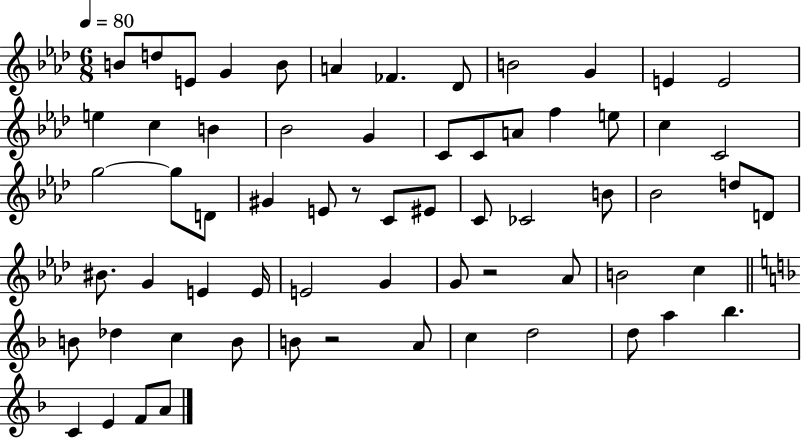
B4/e D5/e E4/e G4/q B4/e A4/q Fb4/q. Db4/e B4/h G4/q E4/q E4/h E5/q C5/q B4/q Bb4/h G4/q C4/e C4/e A4/e F5/q E5/e C5/q C4/h G5/h G5/e D4/e G#4/q E4/e R/e C4/e E#4/e C4/e Cb4/h B4/e Bb4/h D5/e D4/e B#4/e. G4/q E4/q E4/s E4/h G4/q G4/e R/h Ab4/e B4/h C5/q B4/e Db5/q C5/q B4/e B4/e R/h A4/e C5/q D5/h D5/e A5/q Bb5/q. C4/q E4/q F4/e A4/e